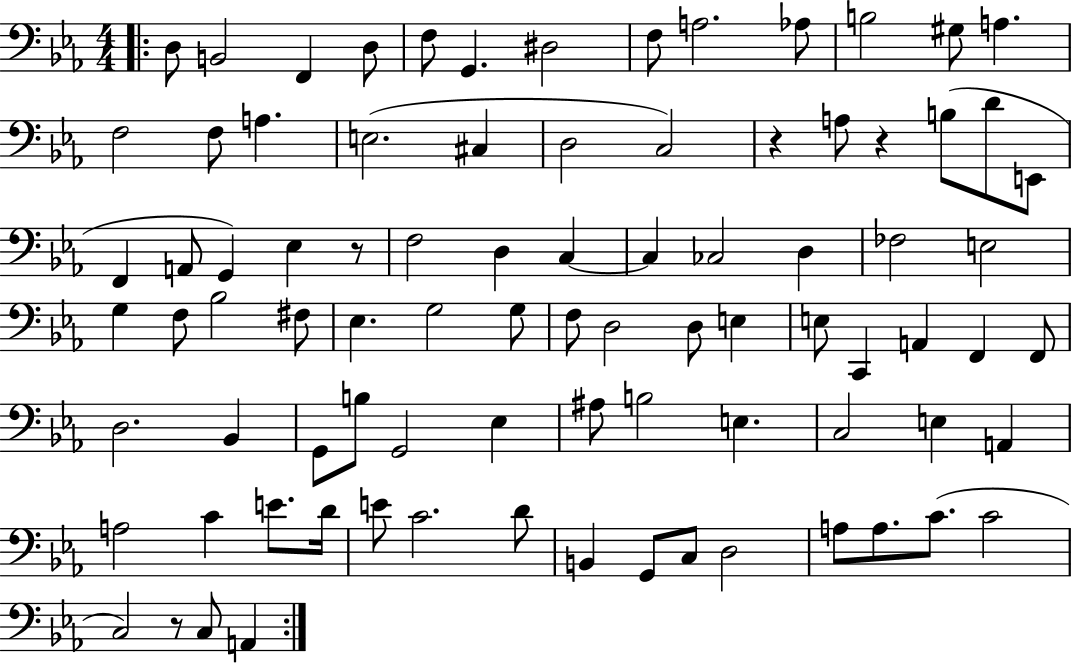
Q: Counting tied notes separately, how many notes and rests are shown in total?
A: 86